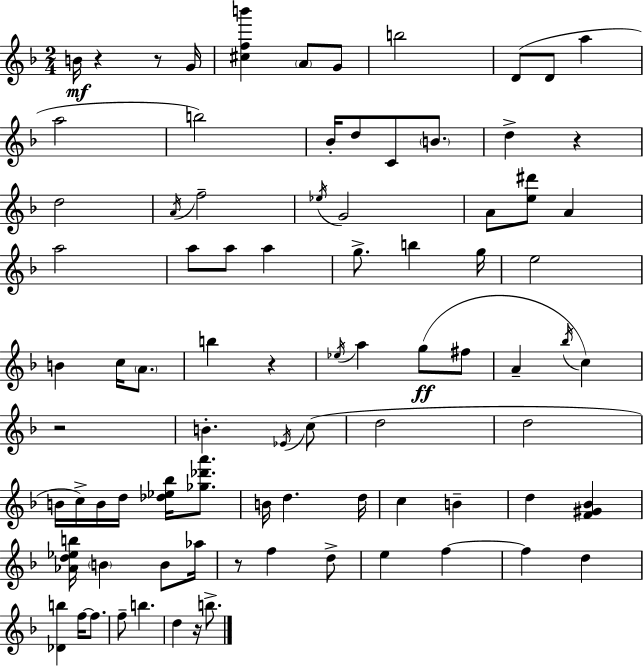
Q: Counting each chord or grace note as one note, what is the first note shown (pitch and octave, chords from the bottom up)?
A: B4